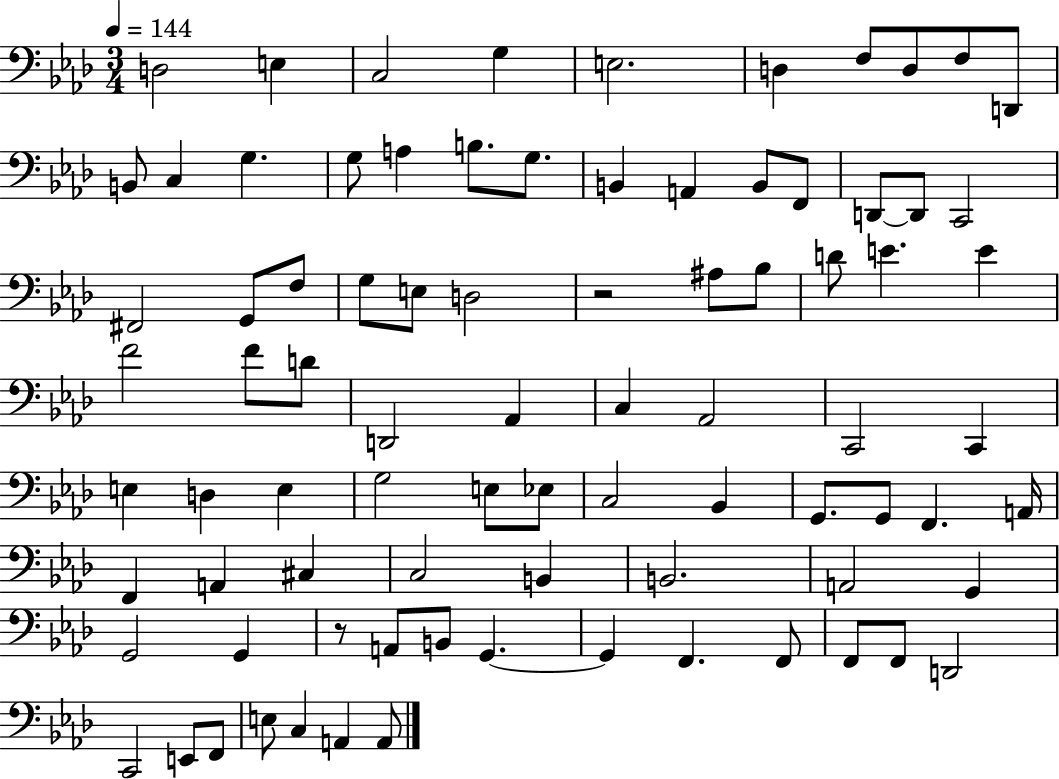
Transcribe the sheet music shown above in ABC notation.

X:1
T:
M:3/4
L:1/8
Q:1/4=144
K:Ab clef=bass
=D,4 =E,2 | C,4 G,2 | =E,6 | =D,2 F, =D, F, =D,, |
=B,, C,2 G,3 | G, =A,2 =B,3/2 G,3/2 | =B,,2 =A,,2 =B,, F,, | =D,,- =D,, C,,4 |
^F,,4 G,, =F, | G, =E, =D,4 | z4 ^A, B, | =D =E3 =E2 |
F4 F =D | =D,,4 A,,2 | C,2 A,,4 | C,,4 C,,2 |
=E,2 =D,2 =E,2 | G,4 =E, _E, | C,4 B,,2 | G,,3/2 G,, F,,3 =A,,/2 |
F,,2 =A,,2 ^C,2 | C,4 =B,,2 | =B,,6 | =A,,4 G,,2 |
G,,4 G,,2 | z =A,, =B,, G,,3- | G,,2 F,,3 F,, | F,, F,, =D,,4 |
C,,4 =E,, F,, | =E, C,2 =A,,2 =A,, |]